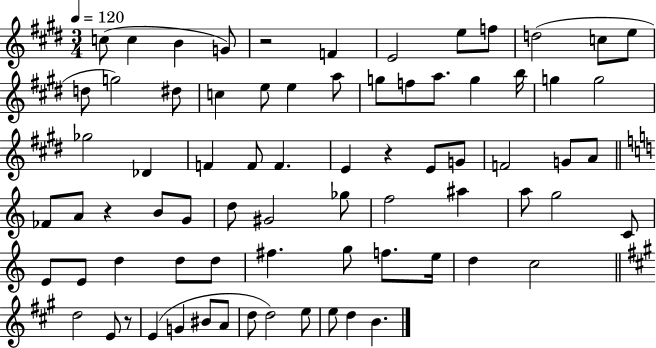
C5/e C5/q B4/q G4/e R/h F4/q E4/h E5/e F5/e D5/h C5/e E5/e D5/e G5/h D#5/e C5/q E5/e E5/q A5/e G5/e F5/e A5/e. G5/q B5/s G5/q G5/h Gb5/h Db4/q F4/q F4/e F4/q. E4/q R/q E4/e G4/e F4/h G4/e A4/e Fb4/e A4/e R/q B4/e G4/e D5/e G#4/h Gb5/e F5/h A#5/q A5/e G5/h C4/e E4/e E4/e D5/q D5/e D5/e F#5/q. G5/e F5/e. E5/s D5/q C5/h D5/h E4/e R/e E4/q G4/q B#4/e A4/e D5/e D5/h E5/e E5/e D5/q B4/q.